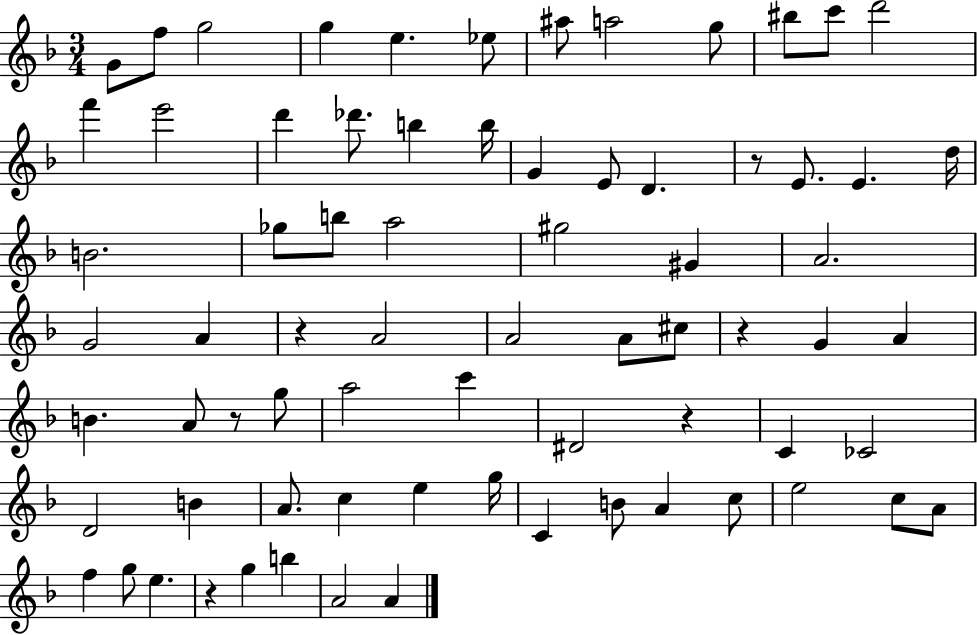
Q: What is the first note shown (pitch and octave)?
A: G4